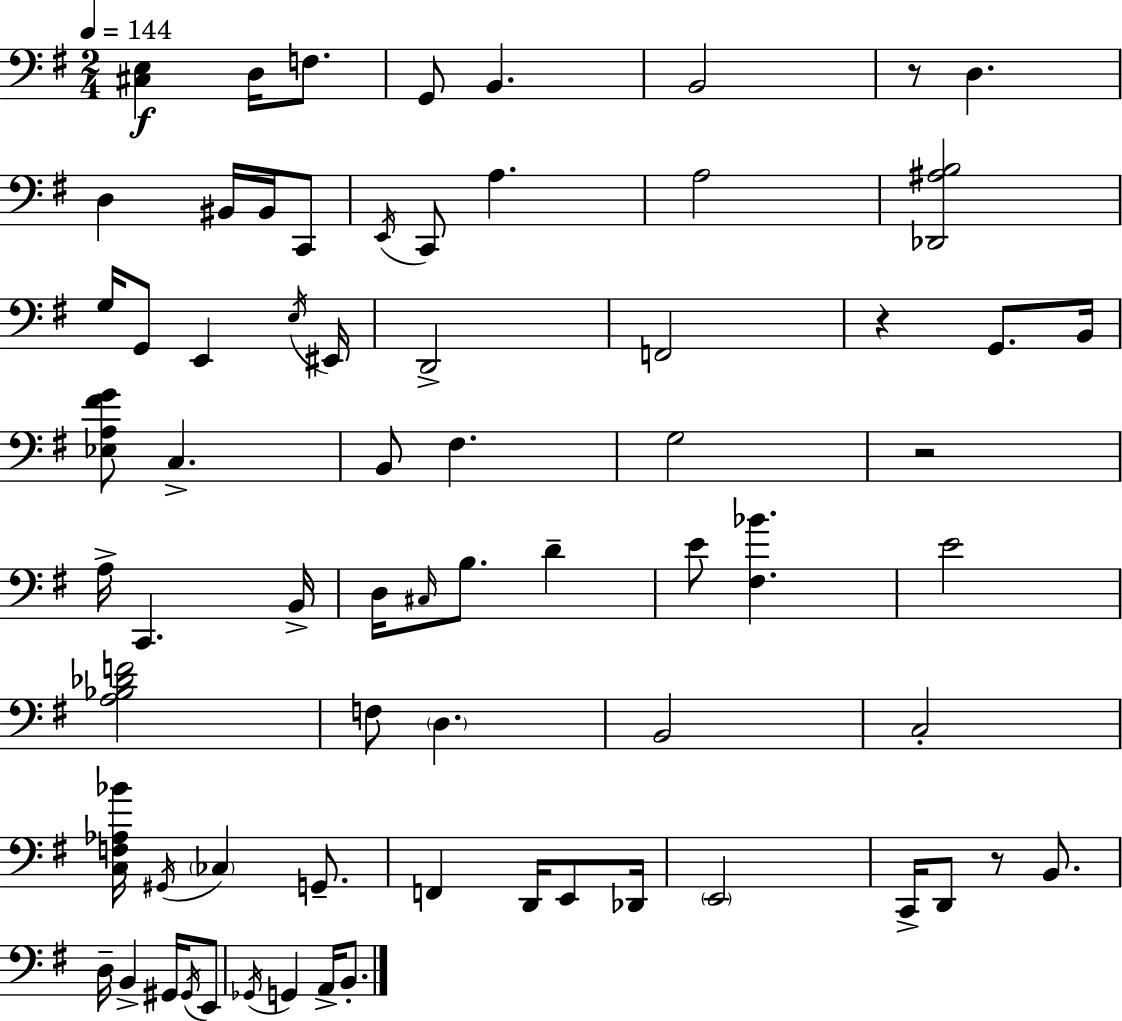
{
  \clef bass
  \numericTimeSignature
  \time 2/4
  \key g \major
  \tempo 4 = 144
  <cis e>4\f d16 f8. | g,8 b,4. | b,2 | r8 d4. | \break d4 bis,16 bis,16 c,8 | \acciaccatura { e,16 } c,8 a4. | a2 | <des, ais b>2 | \break g16 g,8 e,4 \acciaccatura { e16 } eis,16 | d,2-> | f,2 | r4 g,8. b,16 | \break <ees a fis' g'>8 c4.-> | b,8 fis4. | g2 | r2 | \break a16-> c,4. b,16-> | d16 \grace { cis16 } b8. d'4-- | e'8 <fis bes'>4. | e'2 | \break <a bes des' f'>2 | f8 \parenthesize d4. | b,2 | c2-. | \break <c f aes bes'>16 \acciaccatura { gis,16 } \parenthesize ces4 g,8.-- | f,4 d,16 e,8 des,16 | \parenthesize e,2 | c,16-> d,8 r8 b,8. | \break d16-- b,4-> gis,16 \acciaccatura { gis,16 } e,8 | \acciaccatura { ges,16 } g,4 a,16-> b,8.-. | \bar "|."
}